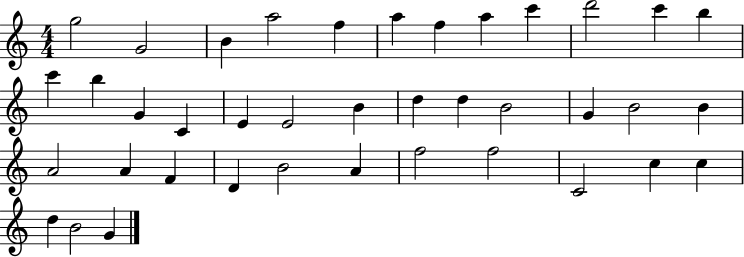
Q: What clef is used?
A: treble